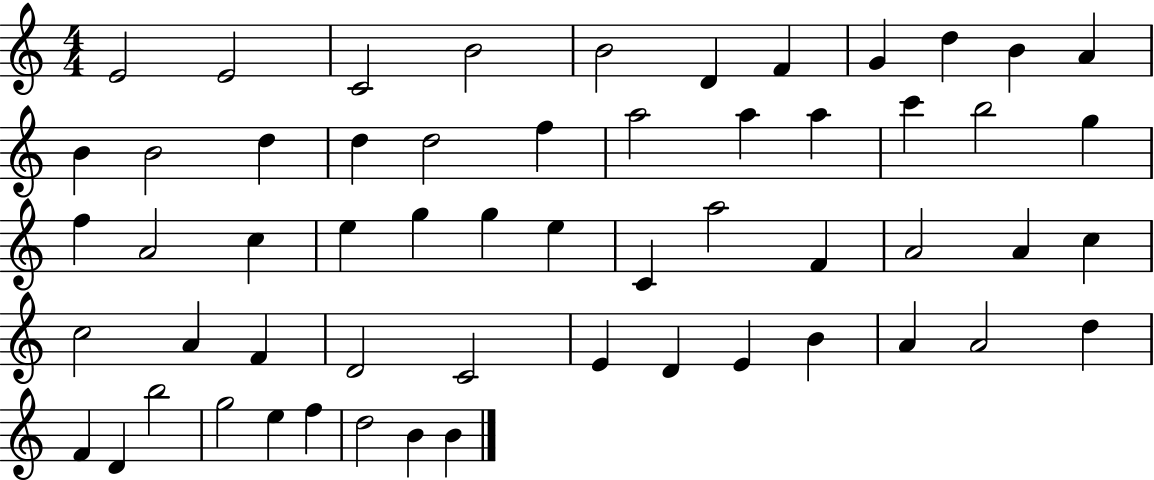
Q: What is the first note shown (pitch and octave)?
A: E4